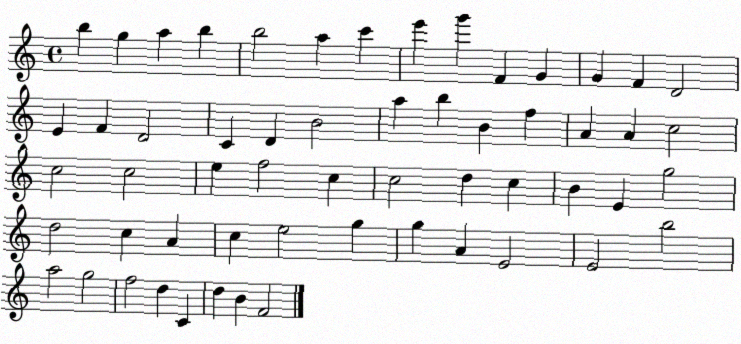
X:1
T:
M:C
L:1/8
K:C
b2 g2 a2 b2 | b4 a2 c'2 | e'2 g'2 F2 G2 | G2 F2 D4 |
E2 F2 D4 | C2 D2 B4 | a2 b2 B2 f2 | A2 A2 c4 |
c4 c4 | e2 f4 c2 | c4 d2 c2 | B2 E2 g4 |
d4 c2 A2 | c2 e4 g2 | g2 A2 E4 | E4 b4 |
a4 g4 | f4 d2 C2 | d2 B2 F4 |]